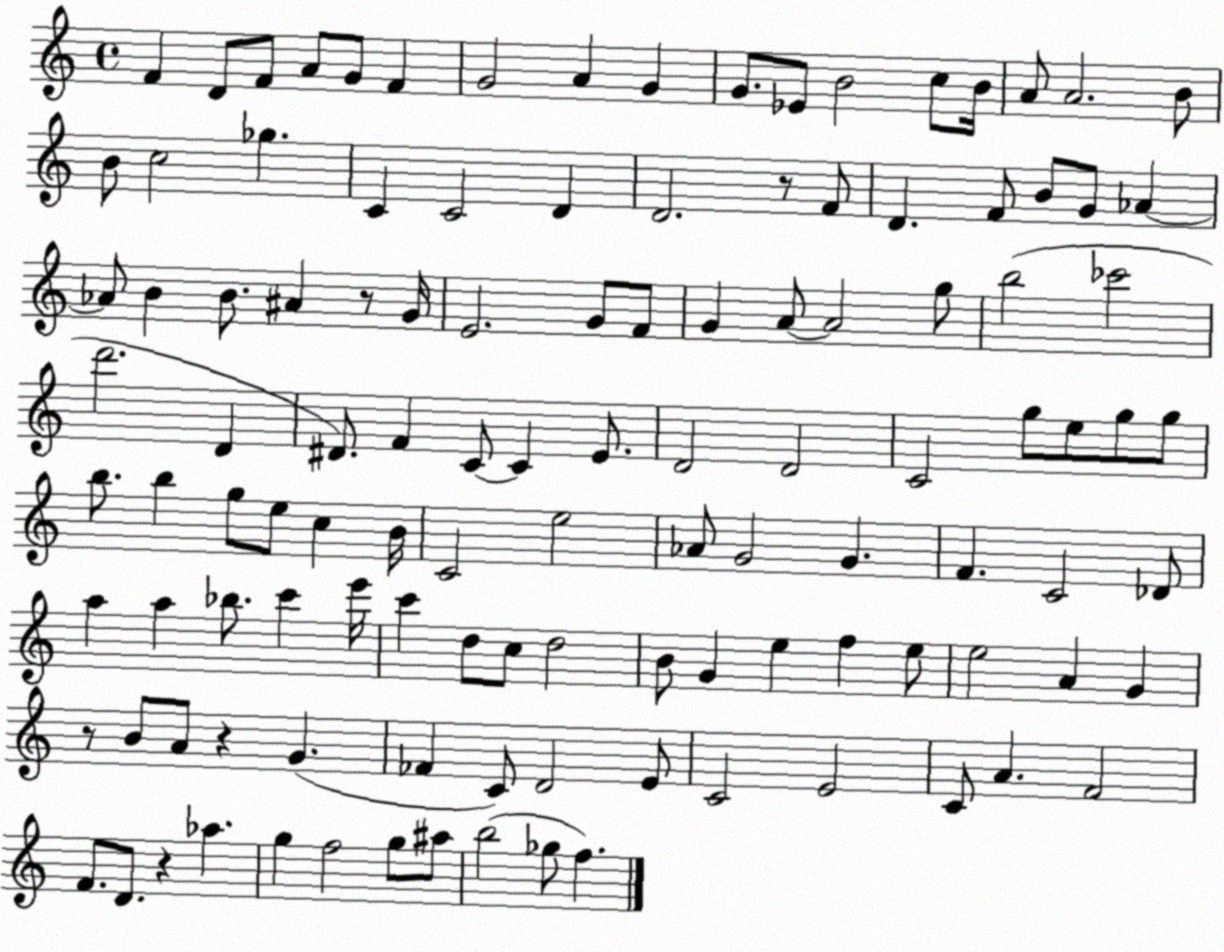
X:1
T:
M:C
L:1/8
K:C
F2 D F A G F2 | G4 A2 G2 | G3/2 _E B4 c B/2 | A A6 B |
B c4 _g3 | C2 C4 D2 | D6 z F | D3 F B G _A2- |
_A B2 B3/2 ^A2 z G/2 | E6 G F | G2 A- A4 g | (b4 _c'4 |
d'6 D2 | ^D3/2) F2 C- C2 E3/2 | D4 D4 | C4 g e g g |
b3/2 b2 g e c2 B/2 | C4 e4 | _A G4 G3 | F3 C4 _D |
a2 a2 _b3/2 c'2 e'/2 | c'2 d c d4 | B G2 e2 f2 e | e4 A2 G2 |
z B A z2 (G3 | _F2 C) D4 E | C4 E4 | C A3 F4 |
F3/2 D3/2 z2 _a3 | g2 f4 g ^a | (b4 _g f3) |]